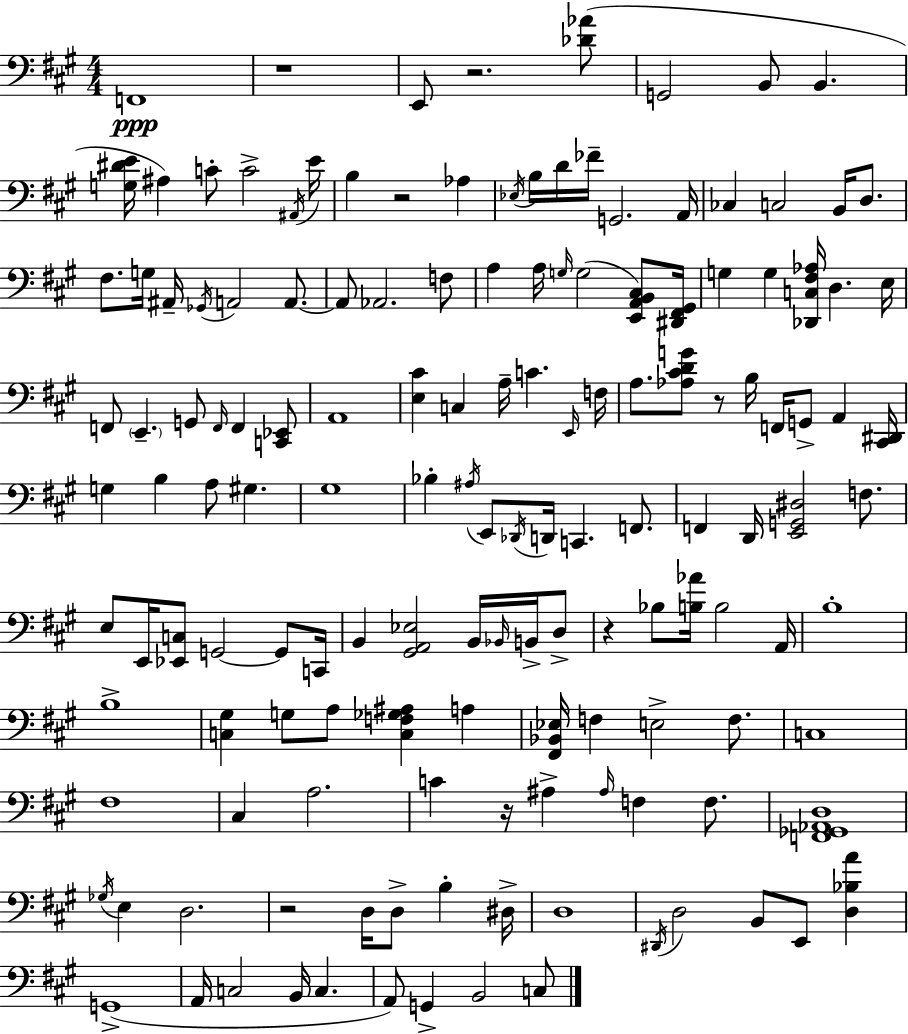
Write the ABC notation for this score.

X:1
T:
M:4/4
L:1/8
K:A clef=bass
!ppp!=F,,8 | z8 | E,, z6 ([_D_A] | =G,,4 B,, B,,3 |
[=G,^DE]/2 ^A,2) .=C !accent!=C4 {/^A,,/2} E/2 | B,2 z4 _A,2 | {/_E,/2} B,/2 D/2 !tenuto!_F/2 =G,,6 A,,/2 | _C,2 =C,4 B,,/2 D,3/2 |
F,3/2 =G,/2 !tenuto!^A,,/2 {/_G,,/2} =A,,4 =A,,3/2- | A,, _A,,6 =F, | A,2 A,/2 {=G,/2} (=G,4 [E,,A,,B,,C,]) [^D,,F,,^G,,]/2 | =G,2 =G,2 [_D,,=C,F,_A,]/2 =D,3 E,/2 |
=F,, !tenuto!E,,3 =G,, {=F,,/2} =F,,2 [=C,,_E,,] | A,,8 | [E,C]2 =C,2 !tenuto!A,/2 =C3 {E,,/2} =F,/2 | A,3/2 [_A,CD=G] z B,/2 =F,,/2 !accent!=G,, =A,,2 [C,,^D,,]/2 |
=G,2 B,2 A, ^G,3 | G,8 | ._B,2 {/^A,/2} E,, {/_D,,/2} =D,,/2 =C,,3 =F,,3/2 | =F,,2 D,,/2 [E,,=G,,^D,]4 =F,3/2 |
E, E,,/2 [_E,,=C,] =G,,4- =G,, =C,,/2 | B,,2 [G,,A,,_E,]4 B,,/2 {_B,,/2} !accent!=B,,/2 !accent!D, | z2 _B, [=B,_A]/2 =B,4 =A,,/2 | .B,8 |
!accent!B,8 | [=C,G,]2 =G, A, [=C,=F,_G,^A,]2 =A,2 | [F,,_B,,_E,]/2 =F,2 !accent!=E,4 =F,3/2 | =C,8 |
F,8 | C,2 A,6 | =C2 z/2 !accent!^A,2 {^A,/2} =F,2 =F,3/2 | [=F,,_G,,_A,,D,]8 |
{/_G,/2} E,2 D,6 | z4 D,/2 !accent!D, .B,2 !accent!^D,/2 | D,8 | {/^D,,/2} =D,4 B,, E,, [=D,_B,A]2 |
(!accent!=G,,8 | A,,/2 =C,4 B,,/2 =C,3 | A,,) !accent!=G,,2 B,,4 =C, |]